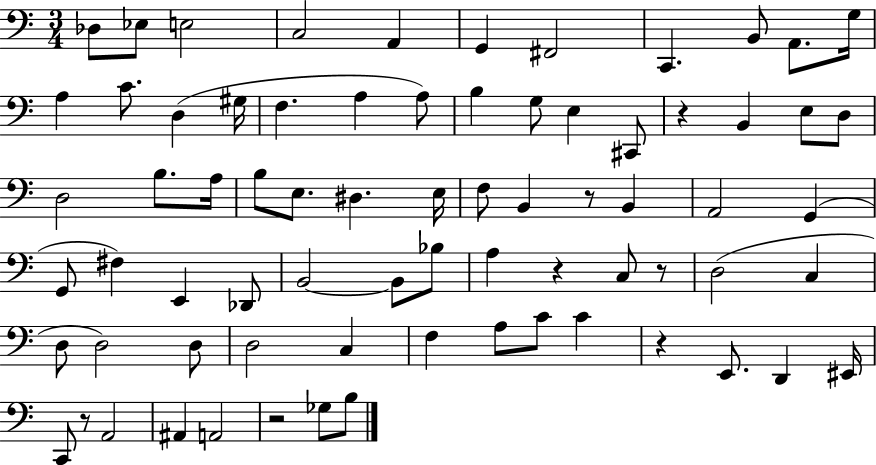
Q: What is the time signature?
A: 3/4